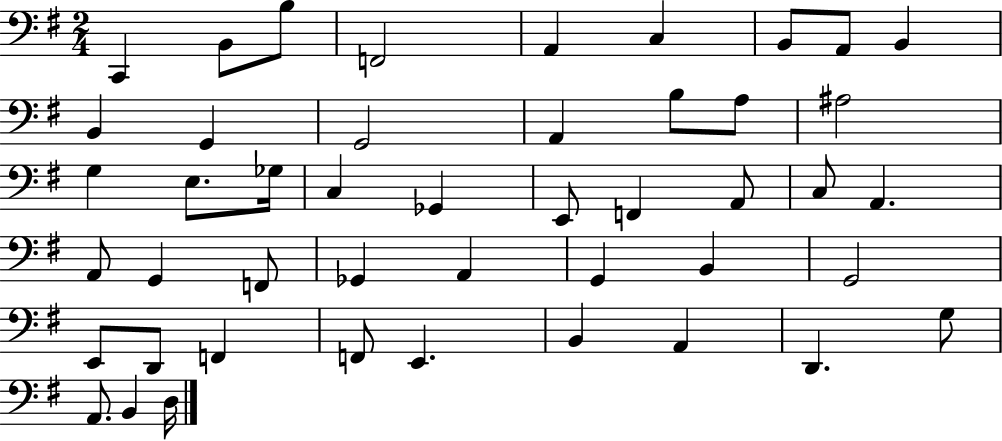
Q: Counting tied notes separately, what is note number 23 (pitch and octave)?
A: F2